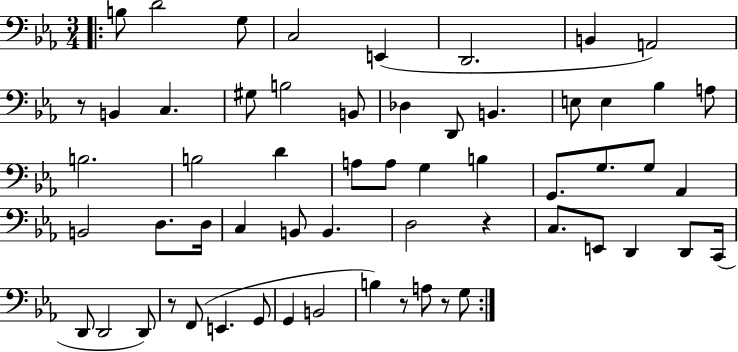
X:1
T:
M:3/4
L:1/8
K:Eb clef=bass
|: =B, D4 G, | C,4 (=E,,2 | D,,6 | =B,,2 =A,,4) |
z =B,,2 C,3 | ^G, =B,4 =B,, | _D,2 =D,, =B,,3 | =E, =E,2 B,2 =A, |
=B,6 | =B,4 D2 | =A, =A, G,2 =B,2 | G,,3/2 G,3/2 G, A,,2 |
=B,,4 D,3/2 D,/2 | C,2 =B,, =B,,3 | D,4 z2 | C,3/2 =E,, D,,2 D,, (C,,/2 |
D,, D,,4 D,,) | z (F,, =E,,3 G,, | G,,2 =B,,4 | =B,2) z =A, z G, :|